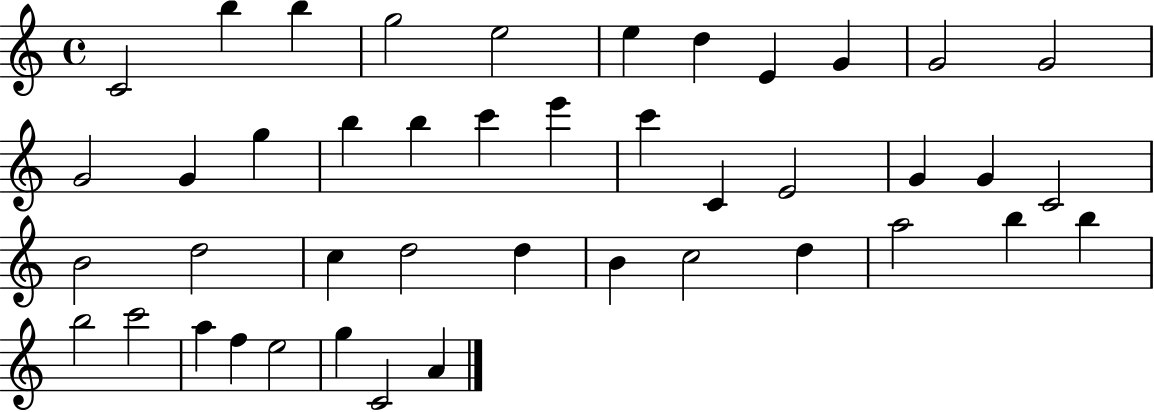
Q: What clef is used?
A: treble